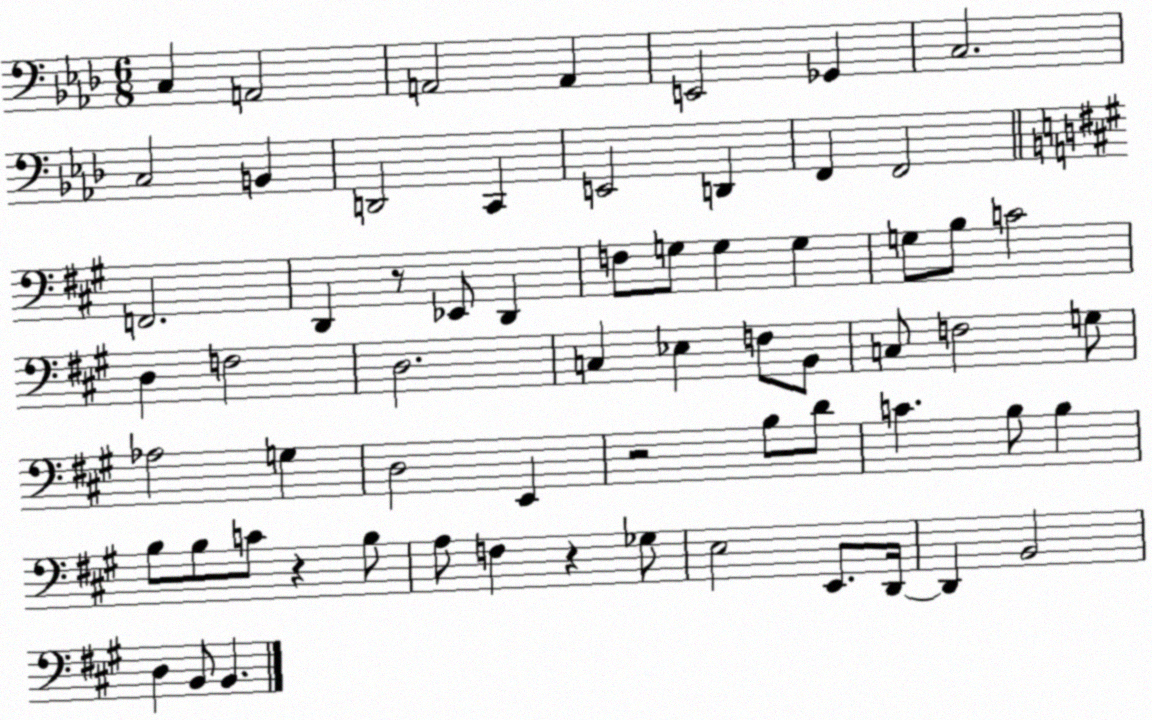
X:1
T:
M:6/8
L:1/8
K:Ab clef=bass
C,2 =A,,4 | =A,,4 =A,,2 | =E,,4 _G,,2 | C,6 |
C,4 =B,,2 | =D,,4 C,,2 | =E,,4 =D,,2 | F,,2 F,,4 ||
K:A clef=bass
=F,,6 | D,,2 z _E,, D,,2 | =F, =G, =G,2 =G,2 | =G, B, =C4 |
D,2 =F,4 | D,6 | =C,2 _E,2 =F, B,, | =C, =F,4 =G, |
_A,4 =G,2 | D,4 E,,2 | z4 B, D | =C3 B, B,2 |
B, B, =C z2 B, | A, =F,2 z2 _G, | E,4 E,,3/2 D,,/2- | D,,2 B,,4 |
D,2 B,, B,,3 |]